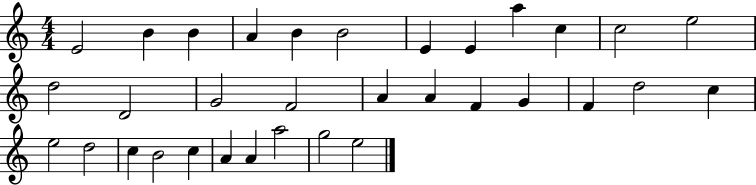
{
  \clef treble
  \numericTimeSignature
  \time 4/4
  \key c \major
  e'2 b'4 b'4 | a'4 b'4 b'2 | e'4 e'4 a''4 c''4 | c''2 e''2 | \break d''2 d'2 | g'2 f'2 | a'4 a'4 f'4 g'4 | f'4 d''2 c''4 | \break e''2 d''2 | c''4 b'2 c''4 | a'4 a'4 a''2 | g''2 e''2 | \break \bar "|."
}